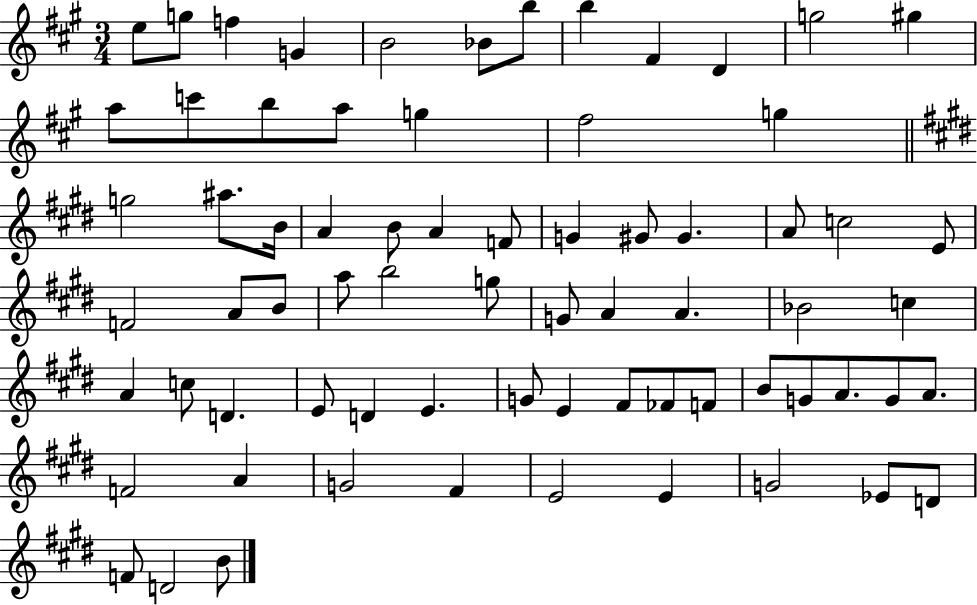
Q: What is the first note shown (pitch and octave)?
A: E5